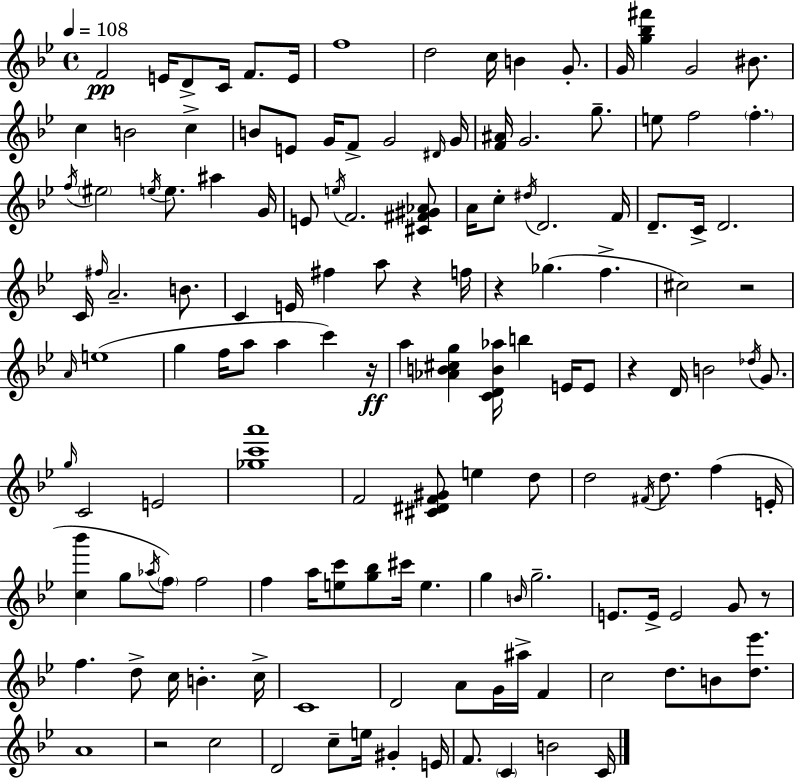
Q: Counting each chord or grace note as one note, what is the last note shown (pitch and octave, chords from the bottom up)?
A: C4